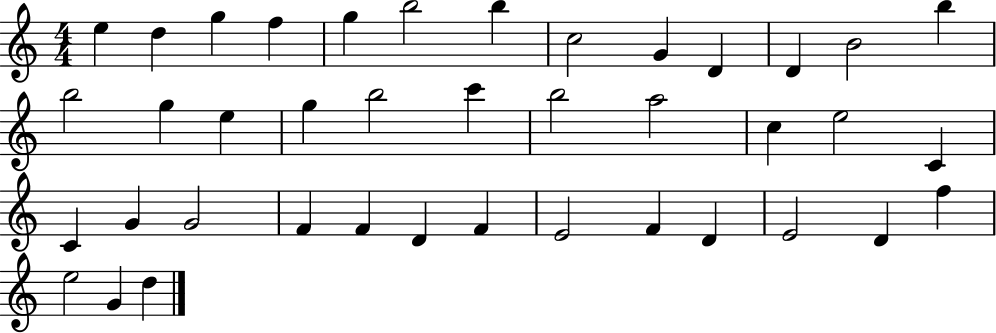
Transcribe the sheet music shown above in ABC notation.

X:1
T:
M:4/4
L:1/8
K:C
e2 d2 g2 f2 | g2 b4 b2 | c4 G2 D2 | D2 B4 b2 |
b4 g2 e2 | g2 b4 c'2 | b4 a4 | c2 e4 C2 |
C2 G2 G4 | F2 F2 D2 F2 | E4 F2 D2 | E4 D2 f2 |
e4 G2 d2 |]